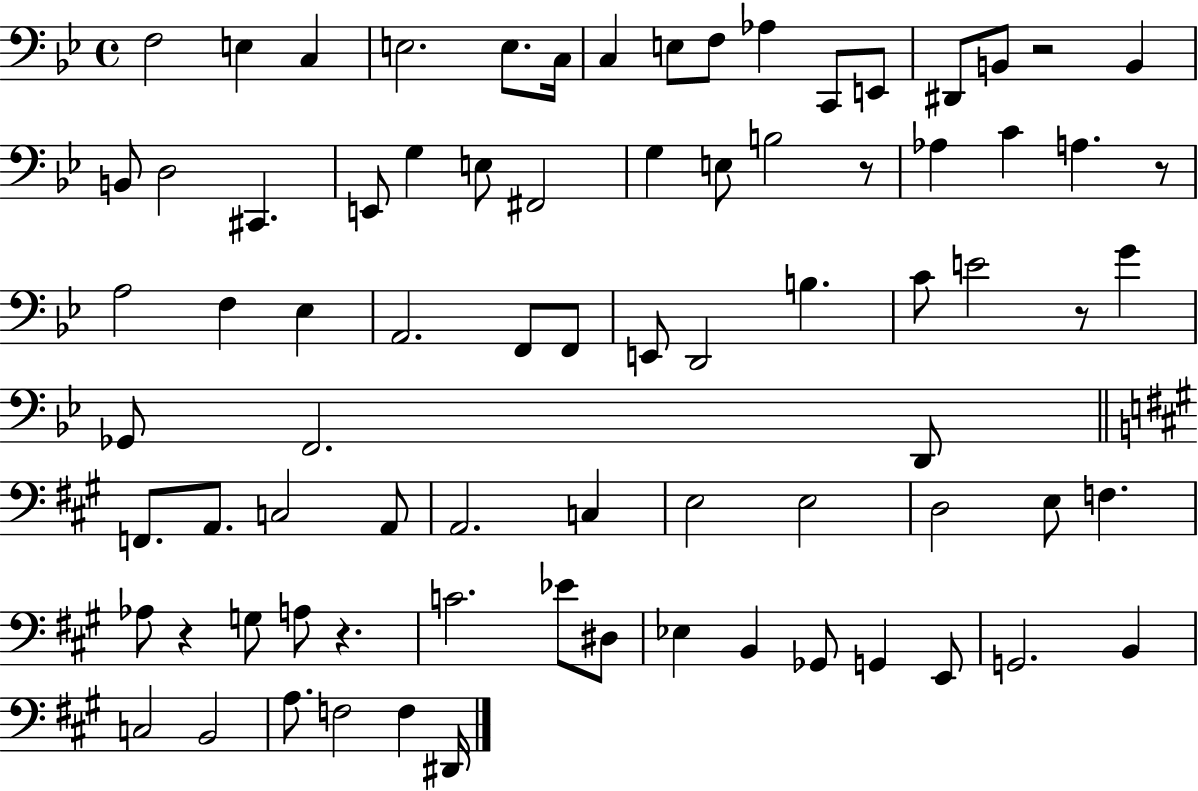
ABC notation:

X:1
T:
M:C
L:1/8
K:Bb clef=bass
F,4 =E,2 C,2 | =E,6 =E,3/2 C,/2 | C,2 =E, F, _A,2 C,, =E,, | ^D,, =B,, z4 =B,,2 |
=B,, D,4 ^C,,3 | =E,, G,2 =E, ^F,,4 | G,2 =E, =B,4 z | _A,2 C2 =A,3 z |
A,4 F,2 E,2 | A,,6 F,, F,, | =E,, D,,4 =B,3 | C =E4 z G2 |
_G,, F,,6 D,, ||
K:A clef=bass
=F,,3/2 A,,3/2 =C,4 A,, | A,,6 =C,2 | E,4 E,4 | D,4 E, =F,3 |
_A, z2 =G, =A, z3 | =C6 _E ^D, | _E,2 B,,2 _G,, =G,,2 =E,, | =G,,6 B,,2 |
=C,4 B,,4 | A,3/2 =F,4 =F,2 ^D,,/2 |]